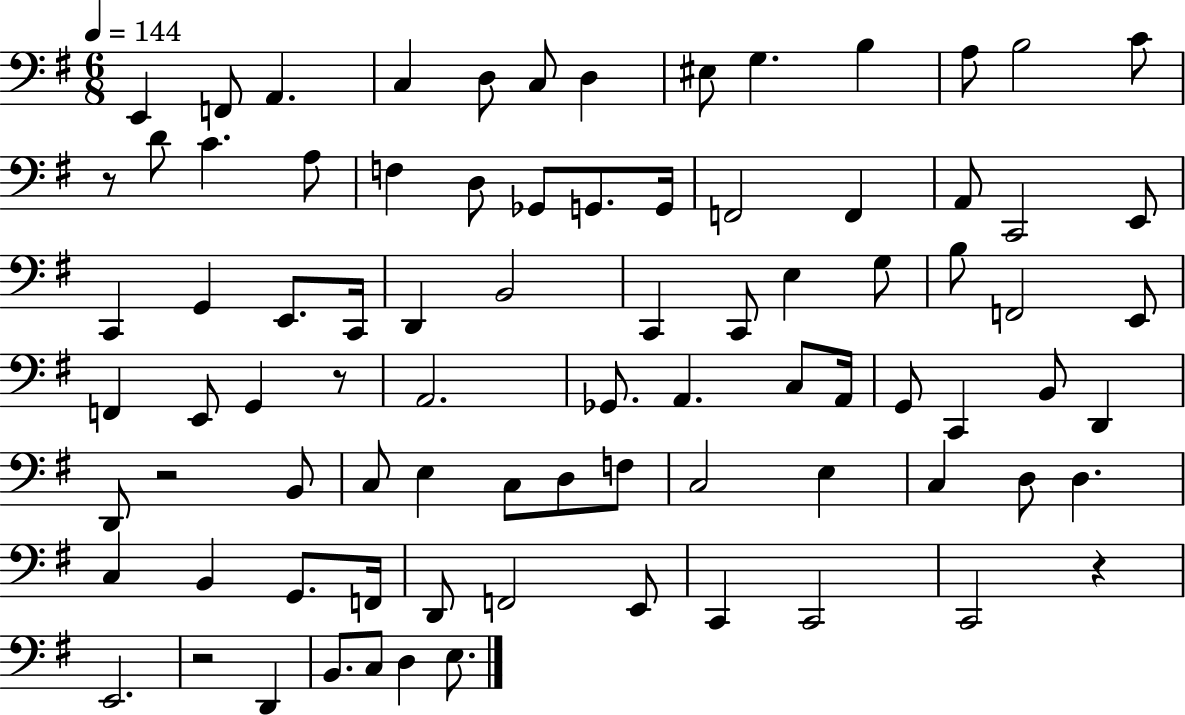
{
  \clef bass
  \numericTimeSignature
  \time 6/8
  \key g \major
  \tempo 4 = 144
  e,4 f,8 a,4. | c4 d8 c8 d4 | eis8 g4. b4 | a8 b2 c'8 | \break r8 d'8 c'4. a8 | f4 d8 ges,8 g,8. g,16 | f,2 f,4 | a,8 c,2 e,8 | \break c,4 g,4 e,8. c,16 | d,4 b,2 | c,4 c,8 e4 g8 | b8 f,2 e,8 | \break f,4 e,8 g,4 r8 | a,2. | ges,8. a,4. c8 a,16 | g,8 c,4 b,8 d,4 | \break d,8 r2 b,8 | c8 e4 c8 d8 f8 | c2 e4 | c4 d8 d4. | \break c4 b,4 g,8. f,16 | d,8 f,2 e,8 | c,4 c,2 | c,2 r4 | \break e,2. | r2 d,4 | b,8. c8 d4 e8. | \bar "|."
}